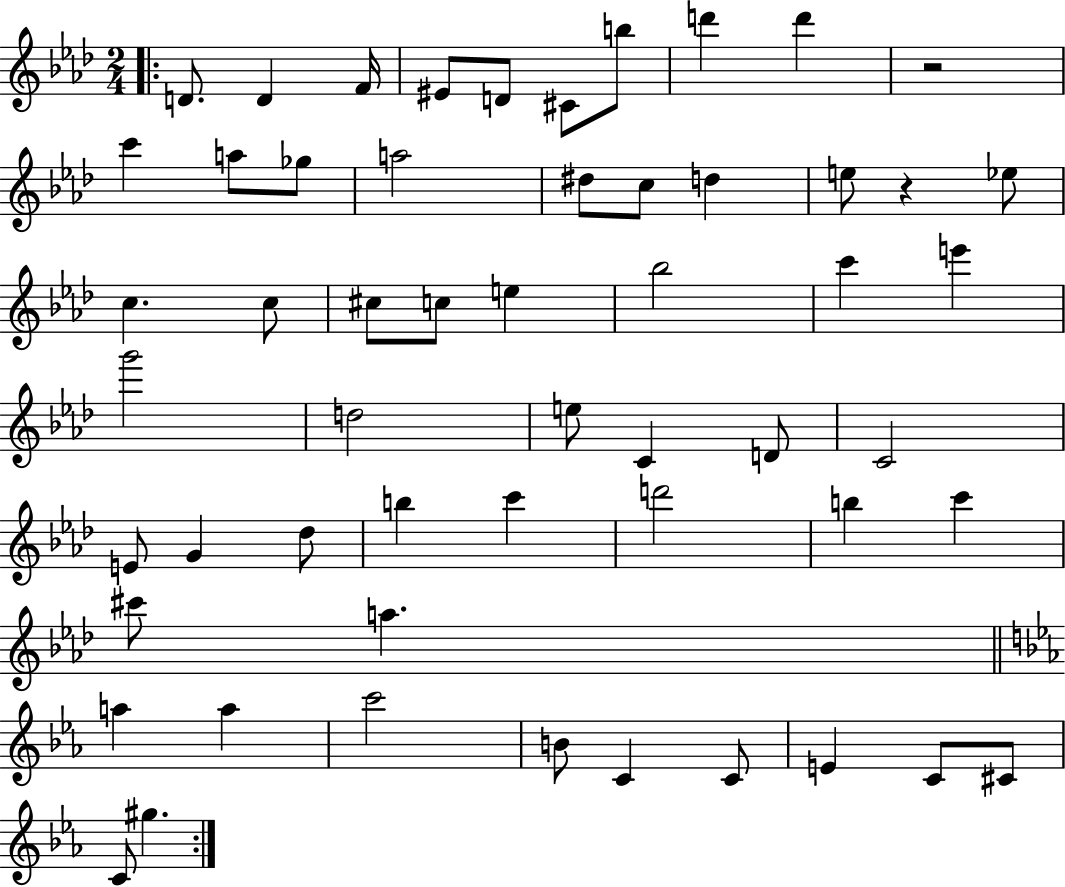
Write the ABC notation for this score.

X:1
T:
M:2/4
L:1/8
K:Ab
|: =D3/2 =D2 F/2 | ^E =D ^C =b | =d'2 =d'2 | z4 |
c'2 =a _g | =a4 | ^d c =d2 | =e z2 _e |
c3 c | ^c =c =e2 | b4 | c'2 =e'2 |
g'4 | =d4 | =e C2 =D | C4 |
=E G2 d | =b2 c'2 | =d'4 | =b2 c'2 |
^c' =a3 ||
K:Eb
=a2 =a2 | c'4 | =B C2 C | =E2 C ^C |
C ^g3 :|